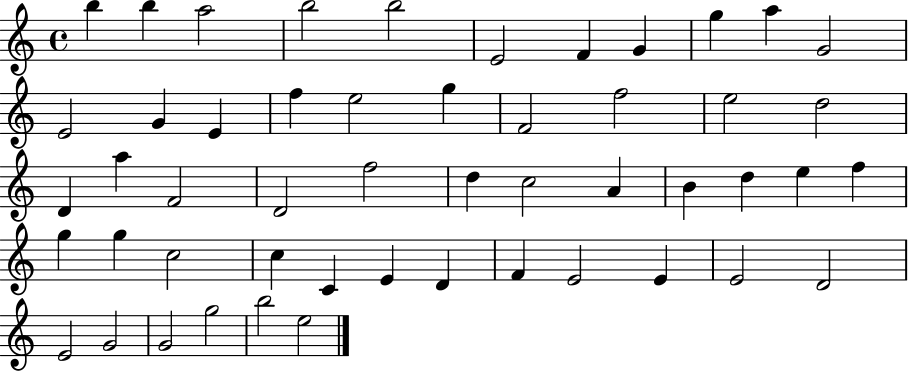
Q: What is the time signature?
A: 4/4